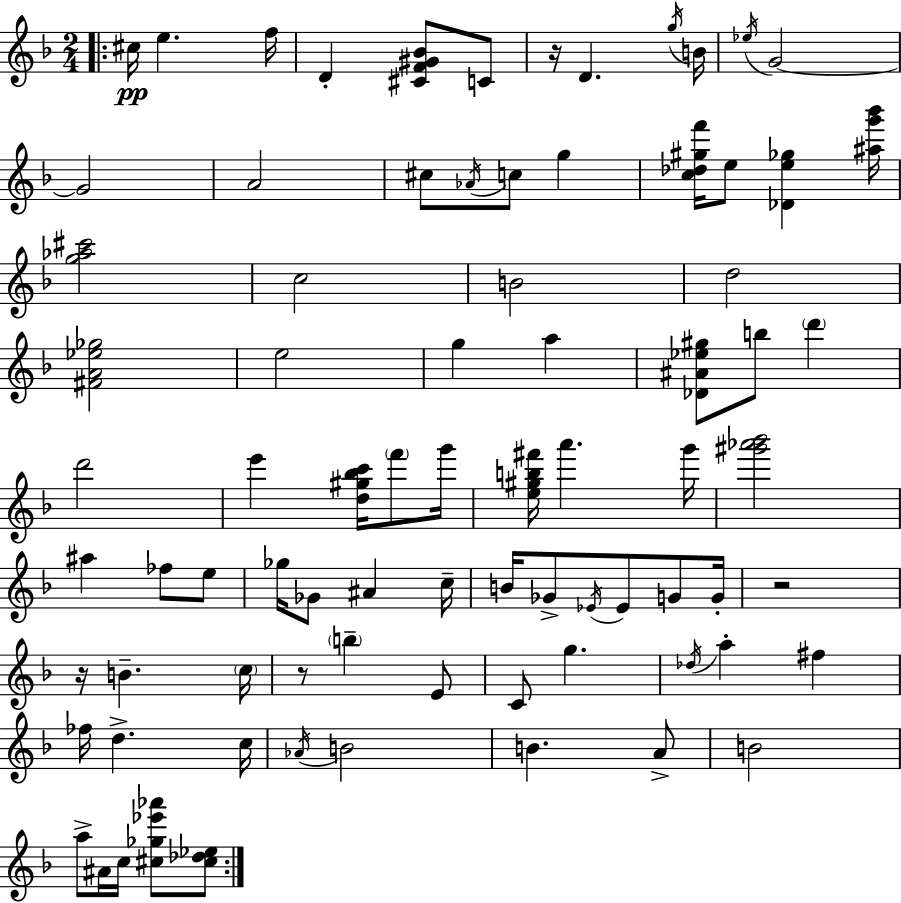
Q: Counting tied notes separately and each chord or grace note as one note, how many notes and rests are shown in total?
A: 80